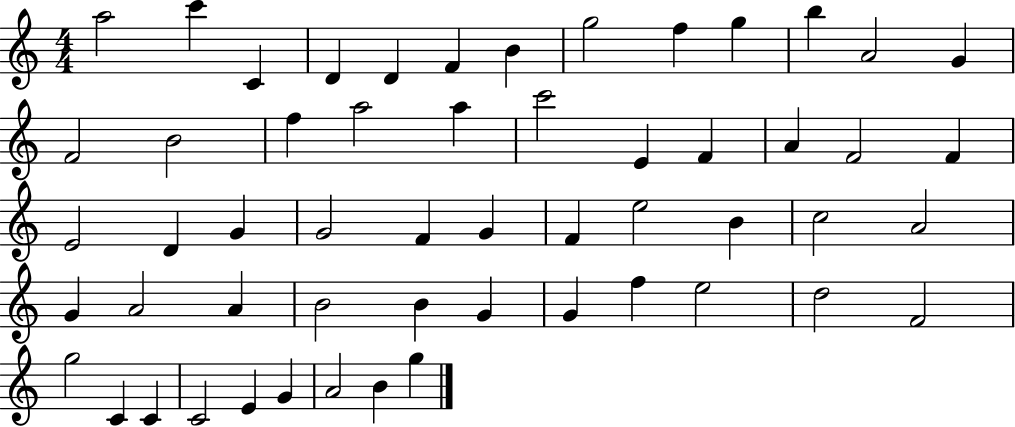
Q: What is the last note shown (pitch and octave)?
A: G5